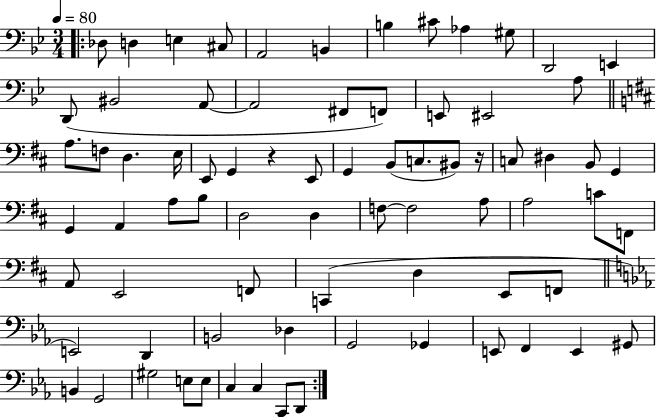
Db3/e D3/q E3/q C#3/e A2/h B2/q B3/q C#4/e Ab3/q G#3/e D2/h E2/q D2/e B#2/h A2/e A2/h F#2/e F2/e E2/e E#2/h A3/e A3/e. F3/e D3/q. E3/s E2/e G2/q R/q E2/e G2/q B2/e C3/e. B#2/e R/s C3/e D#3/q B2/e G2/q G2/q A2/q A3/e B3/e D3/h D3/q F3/e F3/h A3/e A3/h C4/e F2/e A2/e E2/h F2/e C2/q D3/q E2/e F2/e E2/h D2/q B2/h Db3/q G2/h Gb2/q E2/e F2/q E2/q G#2/e B2/q G2/h G#3/h E3/e E3/e C3/q C3/q C2/e D2/e